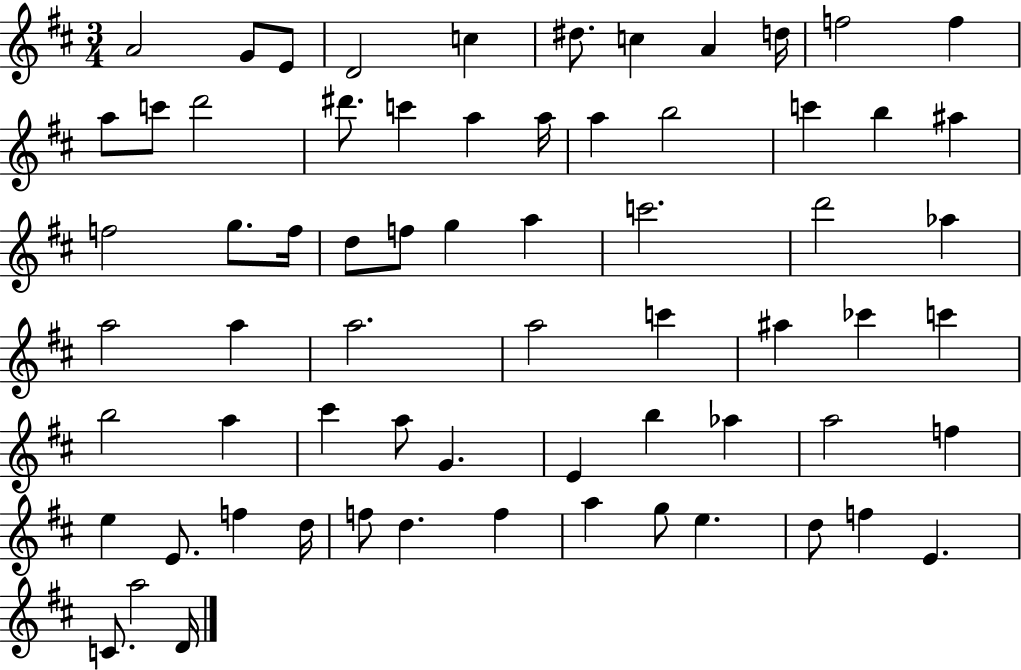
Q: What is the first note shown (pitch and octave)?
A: A4